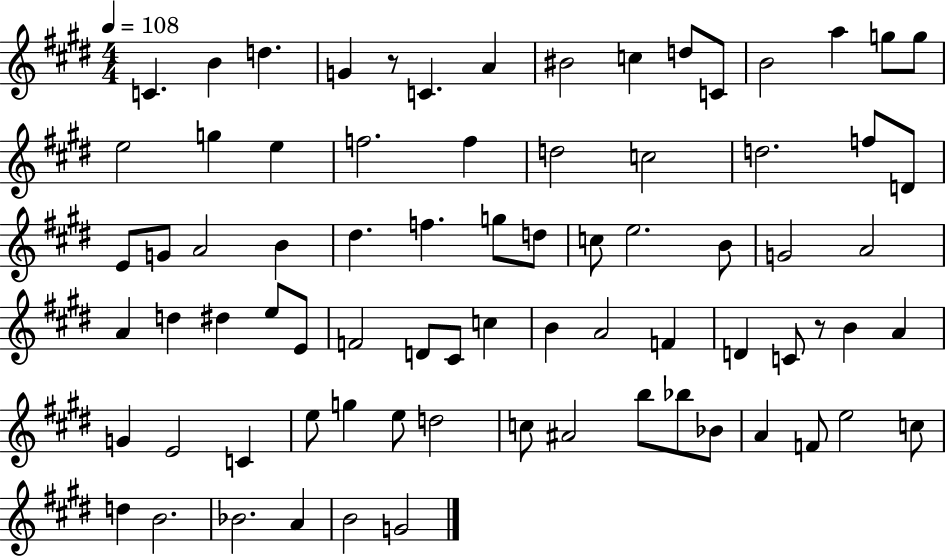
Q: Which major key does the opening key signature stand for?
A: E major